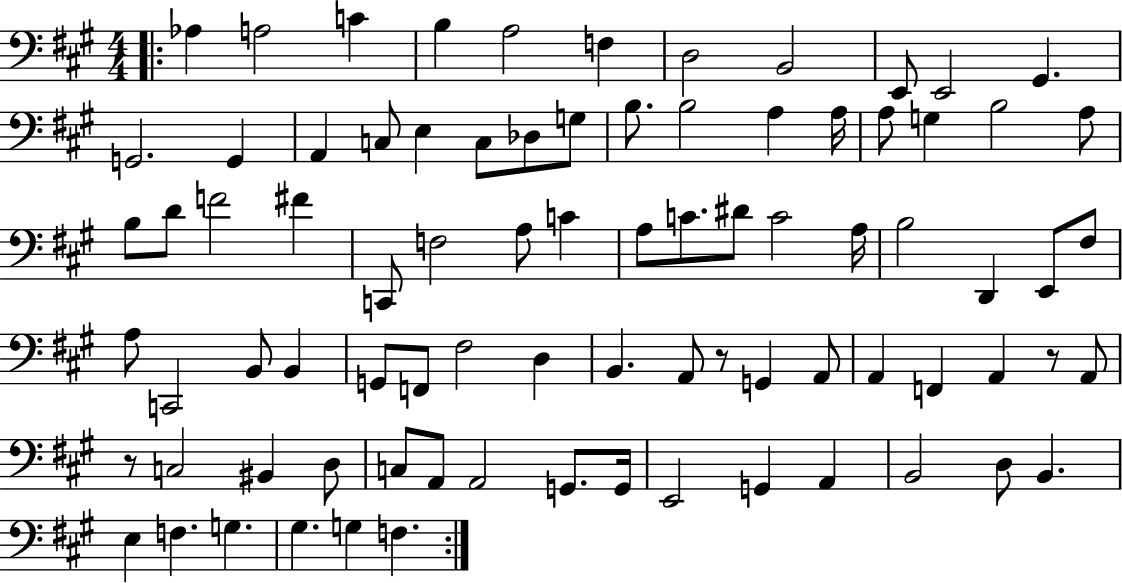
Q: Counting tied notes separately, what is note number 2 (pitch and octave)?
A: A3